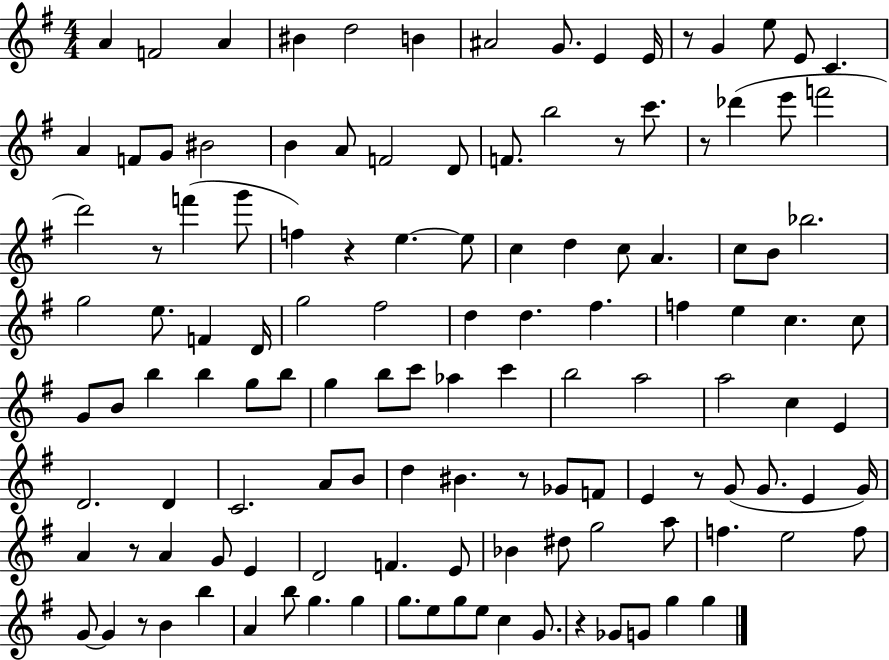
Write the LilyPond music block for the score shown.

{
  \clef treble
  \numericTimeSignature
  \time 4/4
  \key g \major
  a'4 f'2 a'4 | bis'4 d''2 b'4 | ais'2 g'8. e'4 e'16 | r8 g'4 e''8 e'8 c'4. | \break a'4 f'8 g'8 bis'2 | b'4 a'8 f'2 d'8 | f'8. b''2 r8 c'''8. | r8 des'''4( e'''8 f'''2 | \break d'''2) r8 f'''4( g'''8 | f''4) r4 e''4.~ e''8 | c''4 d''4 c''8 a'4. | c''8 b'8 bes''2. | \break g''2 e''8. f'4 d'16 | g''2 fis''2 | d''4 d''4. fis''4. | f''4 e''4 c''4. c''8 | \break g'8 b'8 b''4 b''4 g''8 b''8 | g''4 b''8 c'''8 aes''4 c'''4 | b''2 a''2 | a''2 c''4 e'4 | \break d'2. d'4 | c'2. a'8 b'8 | d''4 bis'4. r8 ges'8 f'8 | e'4 r8 g'8( g'8. e'4 g'16) | \break a'4 r8 a'4 g'8 e'4 | d'2 f'4. e'8 | bes'4 dis''8 g''2 a''8 | f''4. e''2 f''8 | \break g'8~ g'4 r8 b'4 b''4 | a'4 b''8 g''4. g''4 | g''8. e''8 g''8 e''8 c''4 g'8. | r4 ges'8 g'8 g''4 g''4 | \break \bar "|."
}